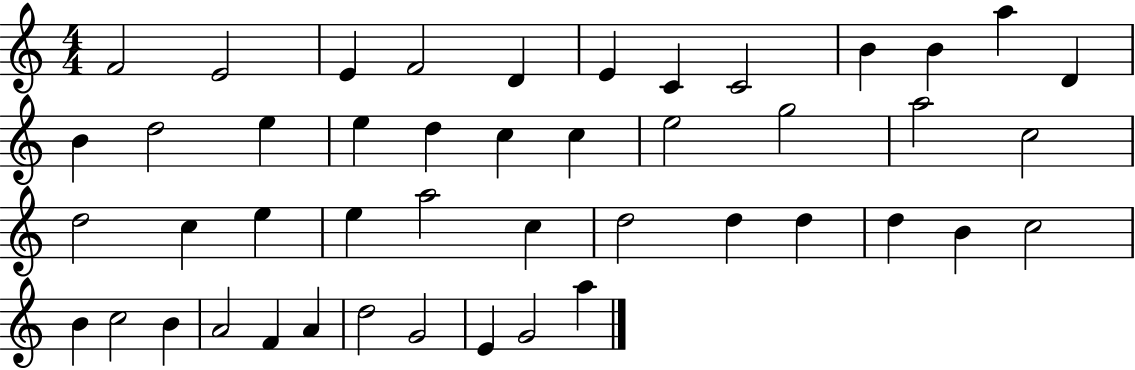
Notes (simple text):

F4/h E4/h E4/q F4/h D4/q E4/q C4/q C4/h B4/q B4/q A5/q D4/q B4/q D5/h E5/q E5/q D5/q C5/q C5/q E5/h G5/h A5/h C5/h D5/h C5/q E5/q E5/q A5/h C5/q D5/h D5/q D5/q D5/q B4/q C5/h B4/q C5/h B4/q A4/h F4/q A4/q D5/h G4/h E4/q G4/h A5/q